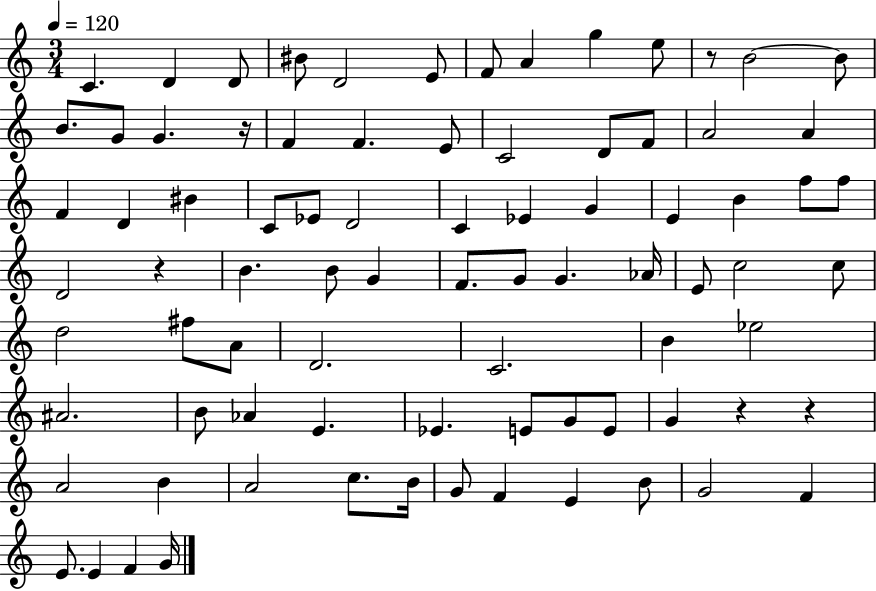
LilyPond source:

{
  \clef treble
  \numericTimeSignature
  \time 3/4
  \key c \major
  \tempo 4 = 120
  c'4. d'4 d'8 | bis'8 d'2 e'8 | f'8 a'4 g''4 e''8 | r8 b'2~ b'8 | \break b'8. g'8 g'4. r16 | f'4 f'4. e'8 | c'2 d'8 f'8 | a'2 a'4 | \break f'4 d'4 bis'4 | c'8 ees'8 d'2 | c'4 ees'4 g'4 | e'4 b'4 f''8 f''8 | \break d'2 r4 | b'4. b'8 g'4 | f'8. g'8 g'4. aes'16 | e'8 c''2 c''8 | \break d''2 fis''8 a'8 | d'2. | c'2. | b'4 ees''2 | \break ais'2. | b'8 aes'4 e'4. | ees'4. e'8 g'8 e'8 | g'4 r4 r4 | \break a'2 b'4 | a'2 c''8. b'16 | g'8 f'4 e'4 b'8 | g'2 f'4 | \break e'8. e'4 f'4 g'16 | \bar "|."
}